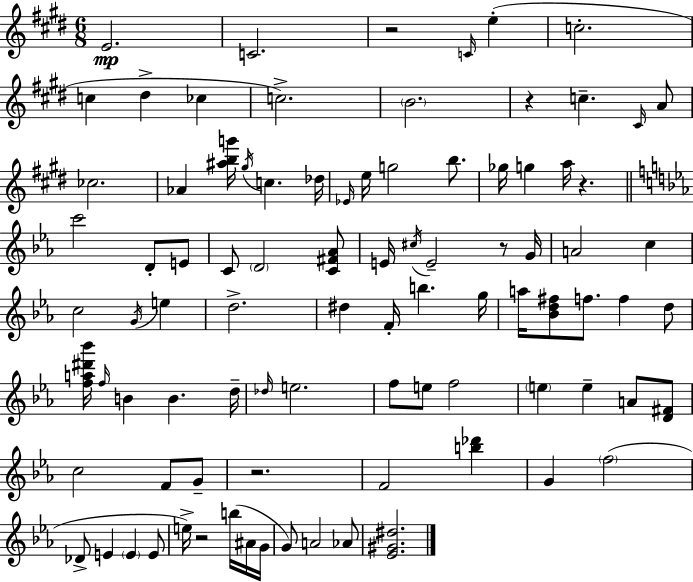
E4/h. C4/h. R/h {C4/s} E5/q C5/h. C5/q D#5/q Cb5/q C5/h. B4/h. R/q C5/q. {C#4/s} A4/e Cb5/h. Ab4/q [A#5,B5,G6]/s {G#5/s} C5/q. Db5/s {Eb4/s} E5/s G5/h B5/e. Gb5/s G5/q A5/s R/q. C6/h D4/e E4/e C4/e D4/h [C4,F#4,Ab4]/e E4/s {C#5/s} E4/h R/e G4/s A4/h C5/q C5/h {G4/s} E5/q D5/h. D#5/q F4/s B5/q. G5/s A5/s [Bb4,D5,F#5]/e F5/e. F5/q D5/e [F5,A5,D#6,Bb6]/s {F5/s} B4/q B4/q. D5/s {Db5/s} E5/h. F5/e E5/e F5/h E5/q E5/q A4/e [D4,F#4]/e C5/h F4/e G4/e R/h. F4/h [B5,Db6]/q G4/q F5/h Db4/e E4/q E4/q E4/e E5/s R/h B5/s A#4/s G4/s G4/e A4/h Ab4/e [Eb4,G#4,D#5]/h.